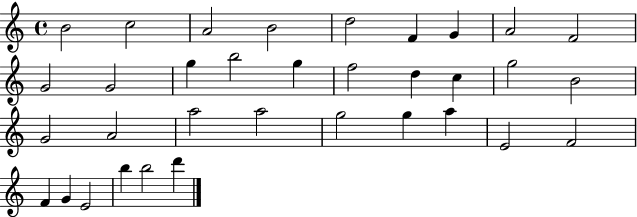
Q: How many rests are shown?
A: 0